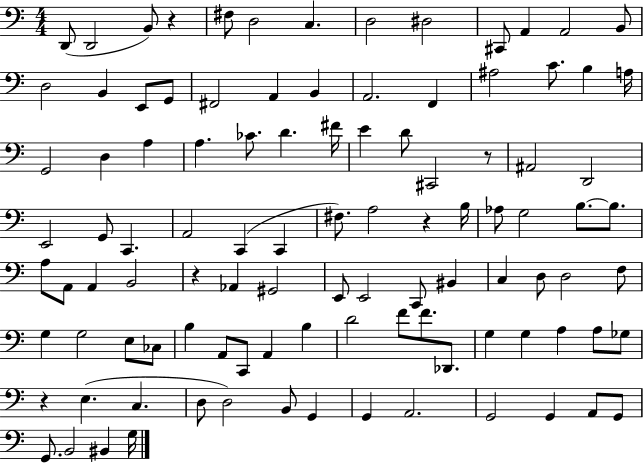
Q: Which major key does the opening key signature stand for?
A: C major